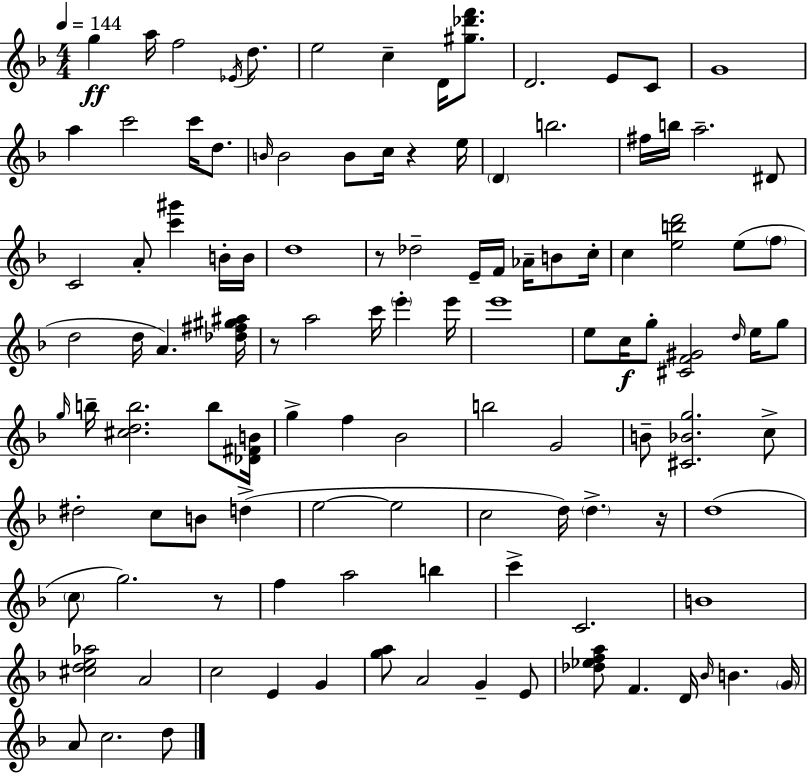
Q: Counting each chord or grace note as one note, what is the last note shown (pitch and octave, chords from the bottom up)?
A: D5